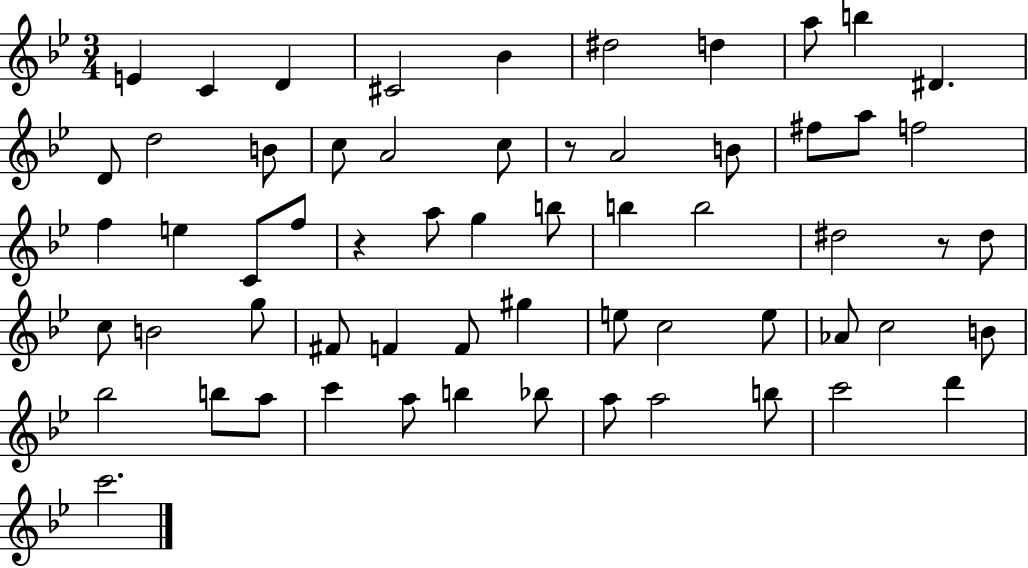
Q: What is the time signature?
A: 3/4